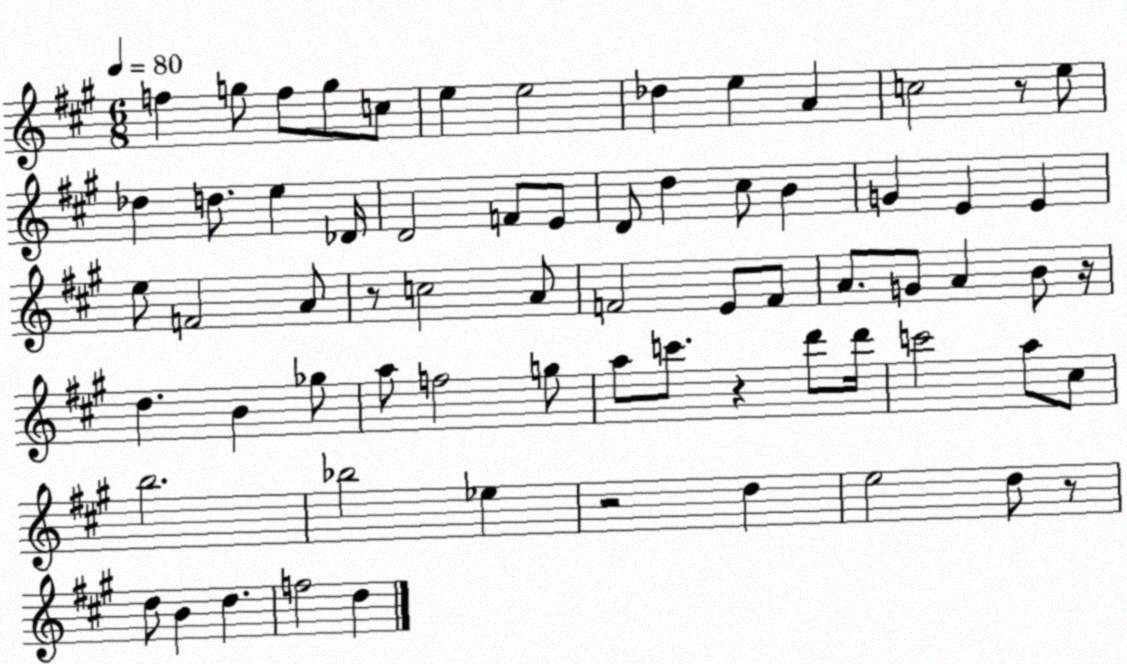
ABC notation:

X:1
T:
M:6/8
L:1/8
Q:1/4=80
K:A
=f2 =g =f =g =c | e2 e4 | _d2 e2 A2 | =c4 z e |
_d2 =d3/2 e2 _D/2 | D4 =F E | D d2 c B2 | =G2 E2 E2 |
e =F4 A | z =c4 A | =F4 E =F | A3/2 =G A2 B z/2 |
d3 B2 _g | a =f4 =g | a =c'3/2 z2 d' d'/2 | =c'4 a ^c |
b6 | _b4 _e2 | z4 d2 | e4 d z |
d B2 d3 | =f4 d2 |]